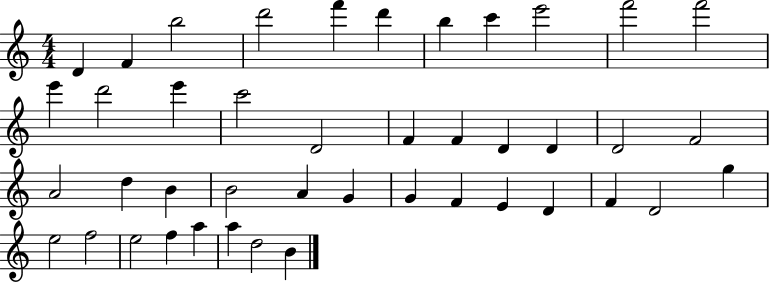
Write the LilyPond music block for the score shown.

{
  \clef treble
  \numericTimeSignature
  \time 4/4
  \key c \major
  d'4 f'4 b''2 | d'''2 f'''4 d'''4 | b''4 c'''4 e'''2 | f'''2 f'''2 | \break e'''4 d'''2 e'''4 | c'''2 d'2 | f'4 f'4 d'4 d'4 | d'2 f'2 | \break a'2 d''4 b'4 | b'2 a'4 g'4 | g'4 f'4 e'4 d'4 | f'4 d'2 g''4 | \break e''2 f''2 | e''2 f''4 a''4 | a''4 d''2 b'4 | \bar "|."
}